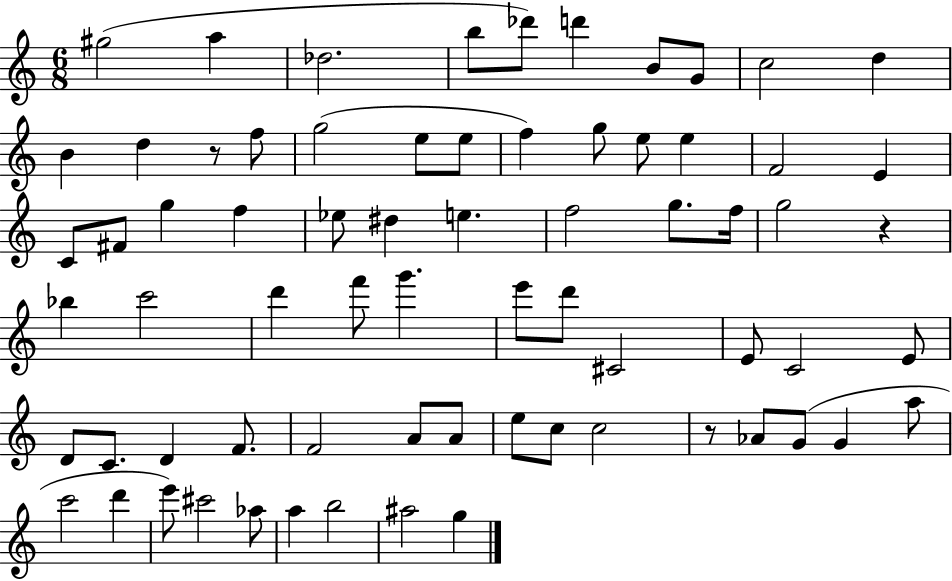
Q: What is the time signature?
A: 6/8